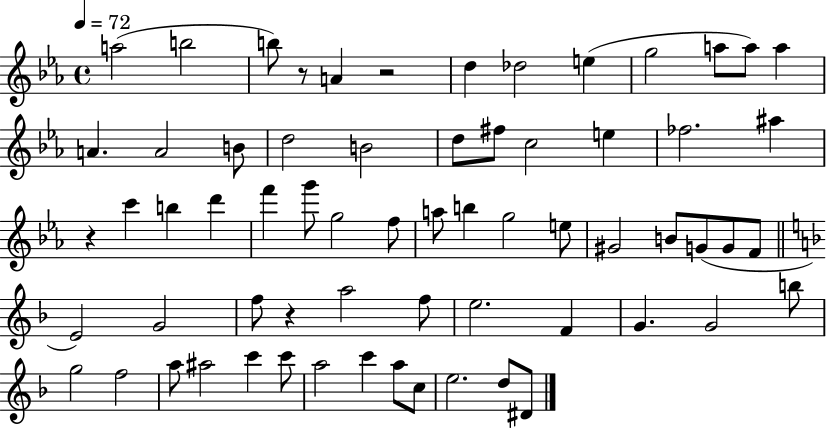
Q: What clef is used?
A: treble